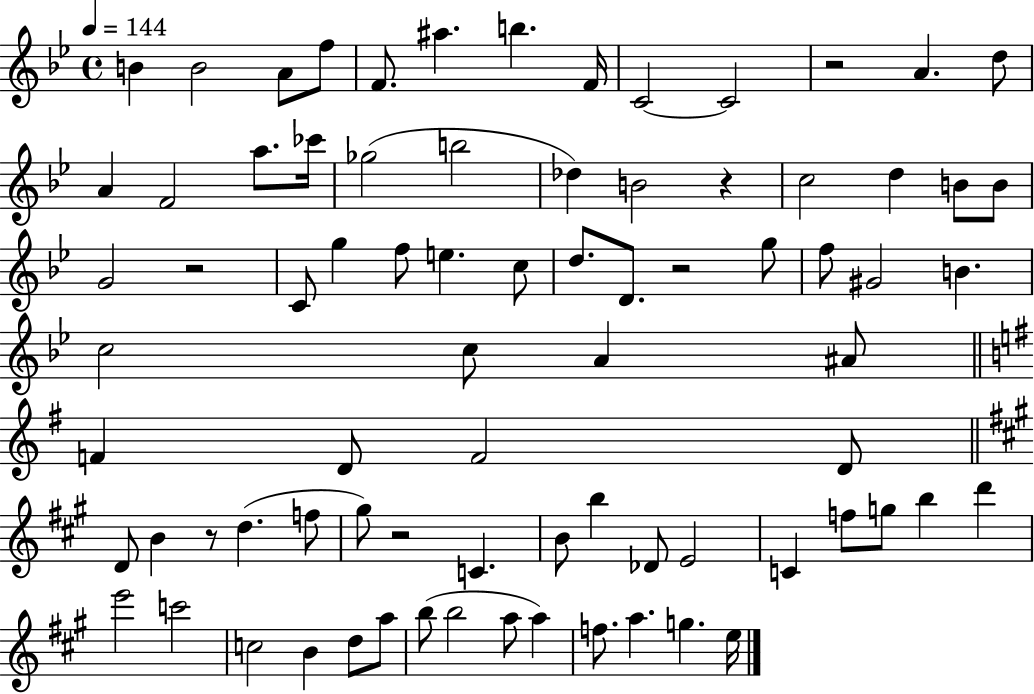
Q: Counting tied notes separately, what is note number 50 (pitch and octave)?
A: C4